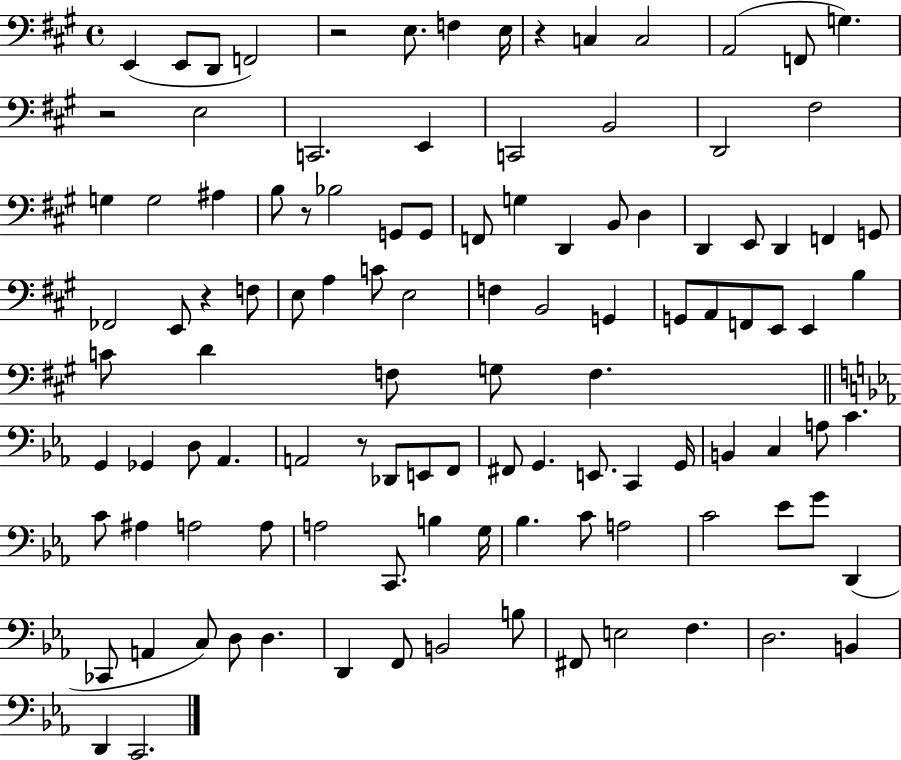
E2/q E2/e D2/e F2/h R/h E3/e. F3/q E3/s R/q C3/q C3/h A2/h F2/e G3/q. R/h E3/h C2/h. E2/q C2/h B2/h D2/h F#3/h G3/q G3/h A#3/q B3/e R/e Bb3/h G2/e G2/e F2/e G3/q D2/q B2/e D3/q D2/q E2/e D2/q F2/q G2/e Fb2/h E2/e R/q F3/e E3/e A3/q C4/e E3/h F3/q B2/h G2/q G2/e A2/e F2/e E2/e E2/q B3/q C4/e D4/q F3/e G3/e F3/q. G2/q Gb2/q D3/e Ab2/q. A2/h R/e Db2/e E2/e F2/e F#2/e G2/q. E2/e. C2/q G2/s B2/q C3/q A3/e C4/q. C4/e A#3/q A3/h A3/e A3/h C2/e. B3/q G3/s Bb3/q. C4/e A3/h C4/h Eb4/e G4/e D2/q Cb2/e A2/q C3/e D3/e D3/q. D2/q F2/e B2/h B3/e F#2/e E3/h F3/q. D3/h. B2/q D2/q C2/h.